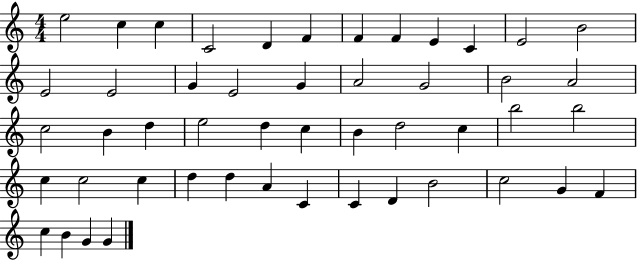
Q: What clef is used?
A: treble